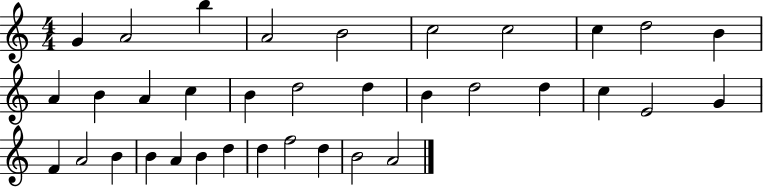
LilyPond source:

{
  \clef treble
  \numericTimeSignature
  \time 4/4
  \key c \major
  g'4 a'2 b''4 | a'2 b'2 | c''2 c''2 | c''4 d''2 b'4 | \break a'4 b'4 a'4 c''4 | b'4 d''2 d''4 | b'4 d''2 d''4 | c''4 e'2 g'4 | \break f'4 a'2 b'4 | b'4 a'4 b'4 d''4 | d''4 f''2 d''4 | b'2 a'2 | \break \bar "|."
}